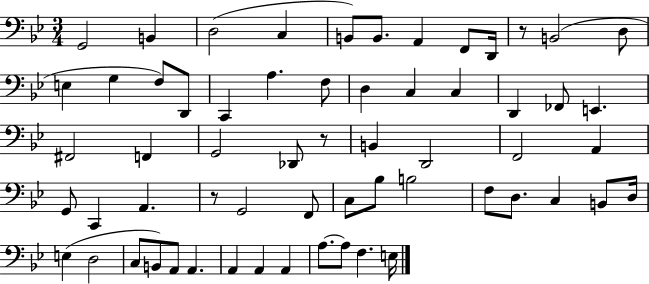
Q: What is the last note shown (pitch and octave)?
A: E3